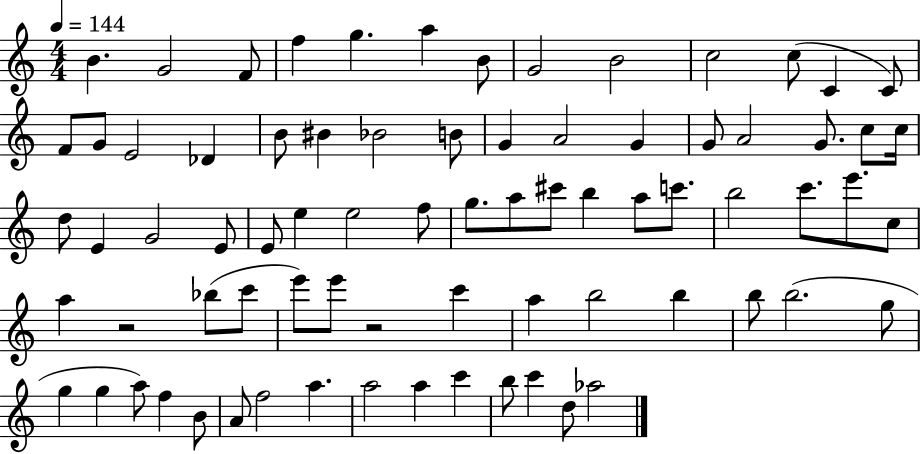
{
  \clef treble
  \numericTimeSignature
  \time 4/4
  \key c \major
  \tempo 4 = 144
  b'4. g'2 f'8 | f''4 g''4. a''4 b'8 | g'2 b'2 | c''2 c''8( c'4 c'8) | \break f'8 g'8 e'2 des'4 | b'8 bis'4 bes'2 b'8 | g'4 a'2 g'4 | g'8 a'2 g'8. c''8 c''16 | \break d''8 e'4 g'2 e'8 | e'8 e''4 e''2 f''8 | g''8. a''8 cis'''8 b''4 a''8 c'''8. | b''2 c'''8. e'''8. c''8 | \break a''4 r2 bes''8( c'''8 | e'''8) e'''8 r2 c'''4 | a''4 b''2 b''4 | b''8 b''2.( g''8 | \break g''4 g''4 a''8) f''4 b'8 | a'8 f''2 a''4. | a''2 a''4 c'''4 | b''8 c'''4 d''8 aes''2 | \break \bar "|."
}